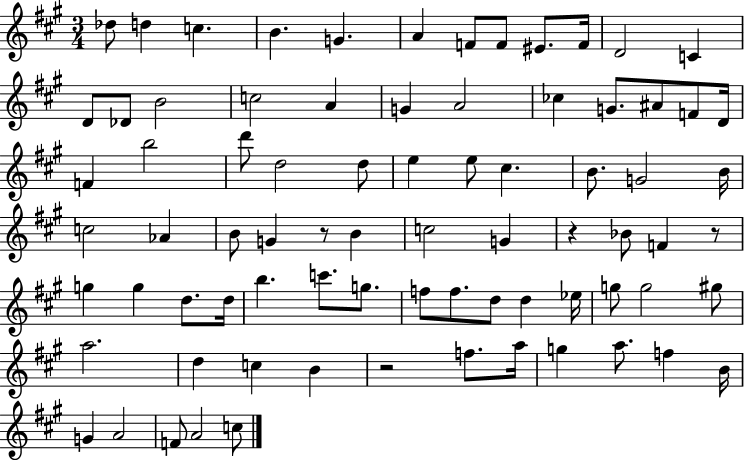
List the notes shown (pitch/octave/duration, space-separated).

Db5/e D5/q C5/q. B4/q. G4/q. A4/q F4/e F4/e E#4/e. F4/s D4/h C4/q D4/e Db4/e B4/h C5/h A4/q G4/q A4/h Cb5/q G4/e. A#4/e F4/e D4/s F4/q B5/h D6/e D5/h D5/e E5/q E5/e C#5/q. B4/e. G4/h B4/s C5/h Ab4/q B4/e G4/q R/e B4/q C5/h G4/q R/q Bb4/e F4/q R/e G5/q G5/q D5/e. D5/s B5/q. C6/e. G5/e. F5/e F5/e. D5/e D5/q Eb5/s G5/e G5/h G#5/e A5/h. D5/q C5/q B4/q R/h F5/e. A5/s G5/q A5/e. F5/q B4/s G4/q A4/h F4/e A4/h C5/e